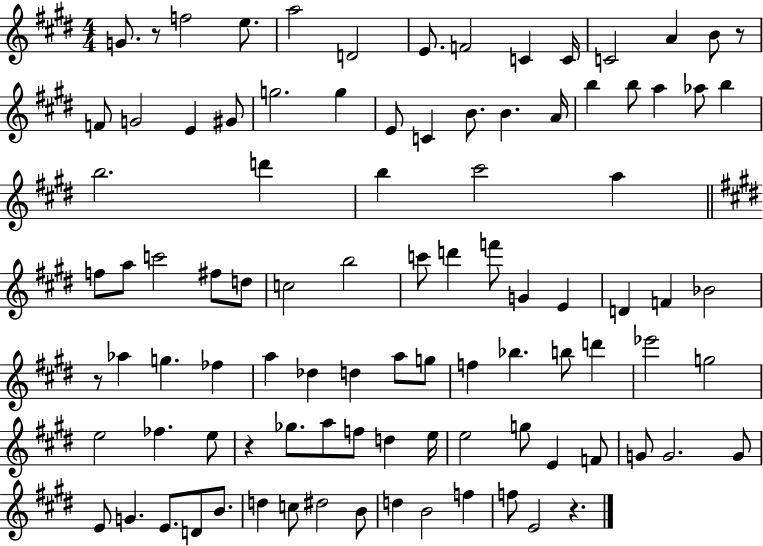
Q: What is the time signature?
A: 4/4